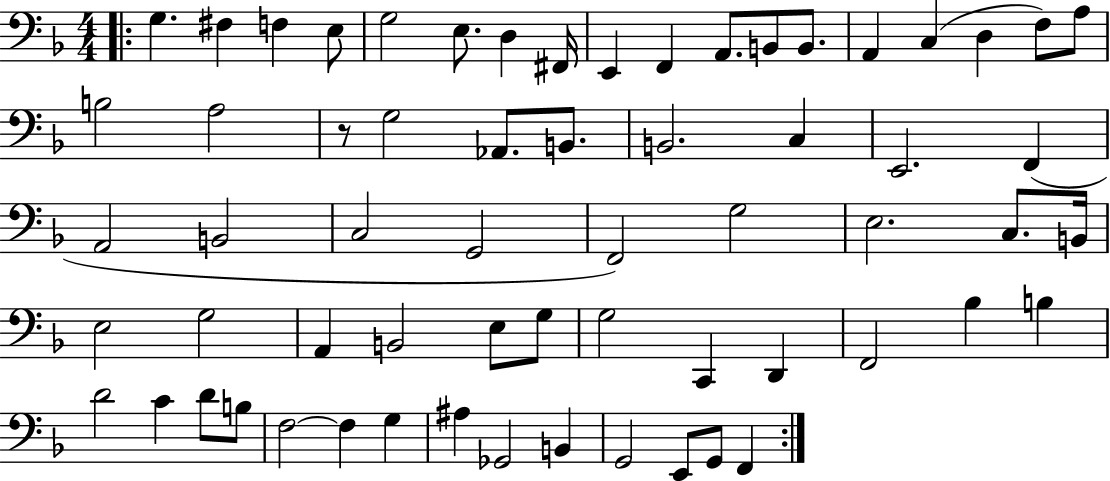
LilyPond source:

{
  \clef bass
  \numericTimeSignature
  \time 4/4
  \key f \major
  \repeat volta 2 { \bar ".|:" g4. fis4 f4 e8 | g2 e8. d4 fis,16 | e,4 f,4 a,8. b,8 b,8. | a,4 c4( d4 f8) a8 | \break b2 a2 | r8 g2 aes,8. b,8. | b,2. c4 | e,2. f,4( | \break a,2 b,2 | c2 g,2 | f,2) g2 | e2. c8. b,16 | \break e2 g2 | a,4 b,2 e8 g8 | g2 c,4 d,4 | f,2 bes4 b4 | \break d'2 c'4 d'8 b8 | f2~ f4 g4 | ais4 ges,2 b,4 | g,2 e,8 g,8 f,4 | \break }
}